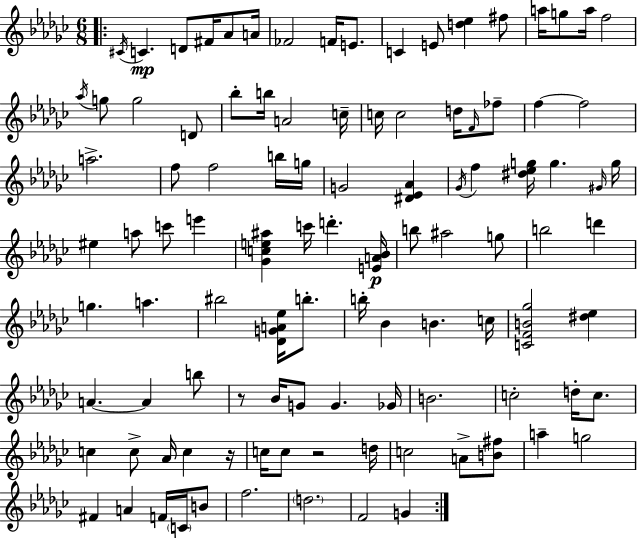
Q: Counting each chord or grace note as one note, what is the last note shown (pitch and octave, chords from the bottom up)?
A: G4